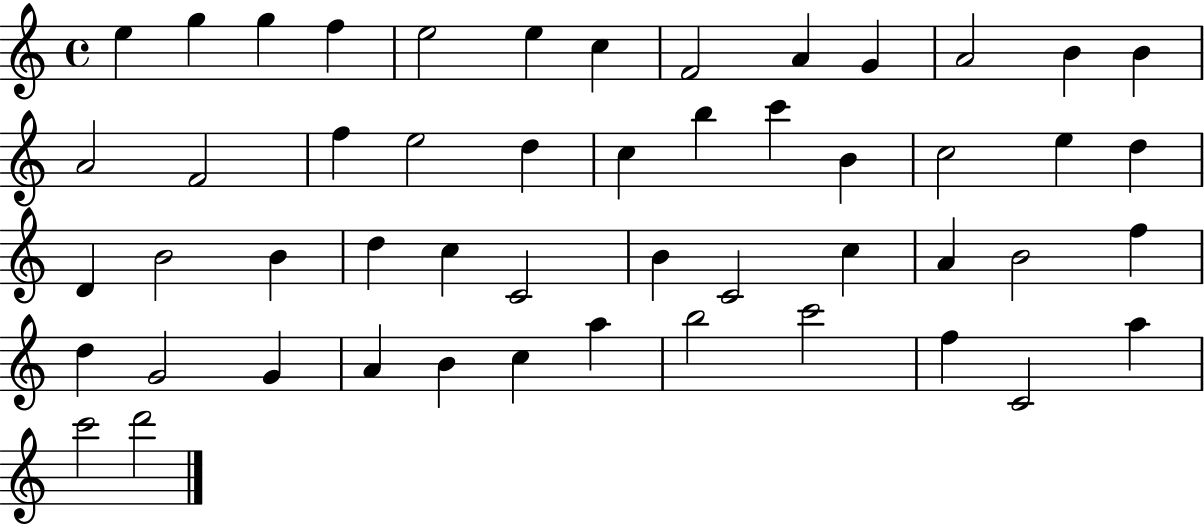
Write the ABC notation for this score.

X:1
T:
M:C
L:1/8
K:C
e2 g2 g2 f2 | e4 e2 c2 | F4 A2 G2 | A4 B2 B2 |
A4 F4 | f2 e4 d2 | c2 b2 c'2 B2 | c4 e2 d2 |
D2 B4 B2 | d2 c2 C4 | B2 C4 c2 | A2 B4 f2 |
d2 G4 G2 | A2 B2 c2 a2 | b4 c'4 | f2 C4 a2 |
c'4 d'4 |]